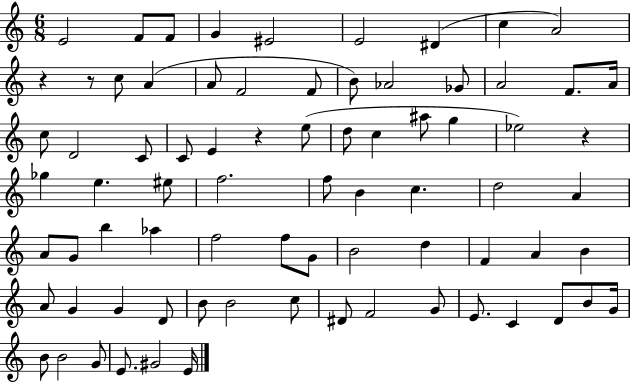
E4/h F4/e F4/e G4/q E#4/h E4/h D#4/q C5/q A4/h R/q R/e C5/e A4/q A4/e F4/h F4/e B4/e Ab4/h Gb4/e A4/h F4/e. A4/s C5/e D4/h C4/e C4/e E4/q R/q E5/e D5/e C5/q A#5/e G5/q Eb5/h R/q Gb5/q E5/q. E#5/e F5/h. F5/e B4/q C5/q. D5/h A4/q A4/e G4/e B5/q Ab5/q F5/h F5/e G4/e B4/h D5/q F4/q A4/q B4/q A4/e G4/q G4/q D4/e B4/e B4/h C5/e D#4/e F4/h G4/e E4/e. C4/q D4/e B4/e G4/s B4/e B4/h G4/e E4/e. G#4/h E4/s